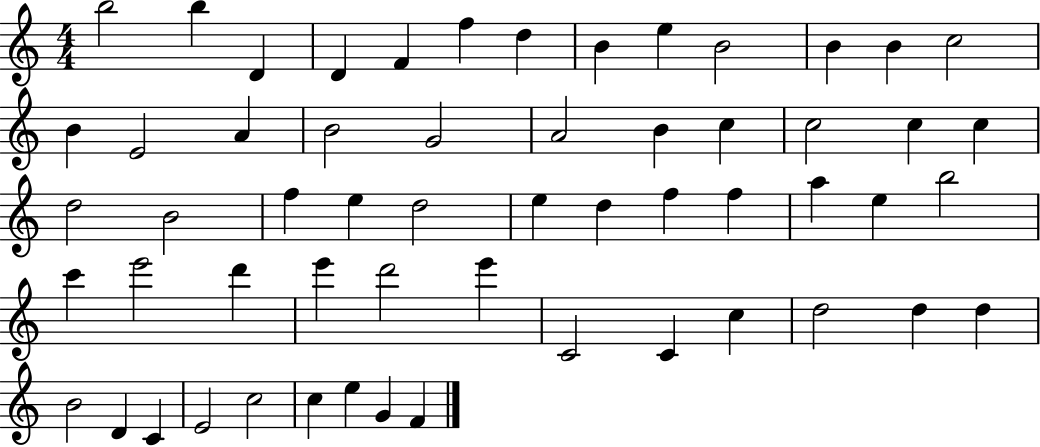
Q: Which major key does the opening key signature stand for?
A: C major